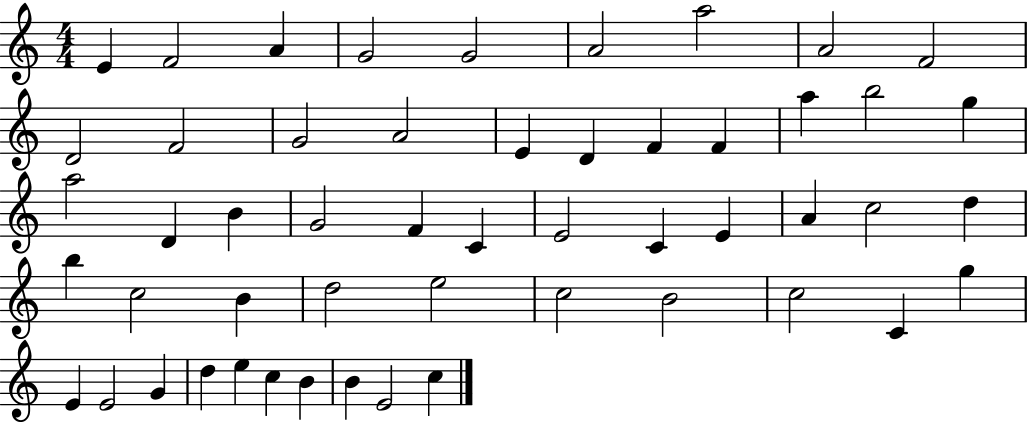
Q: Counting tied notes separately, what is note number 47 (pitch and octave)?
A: E5